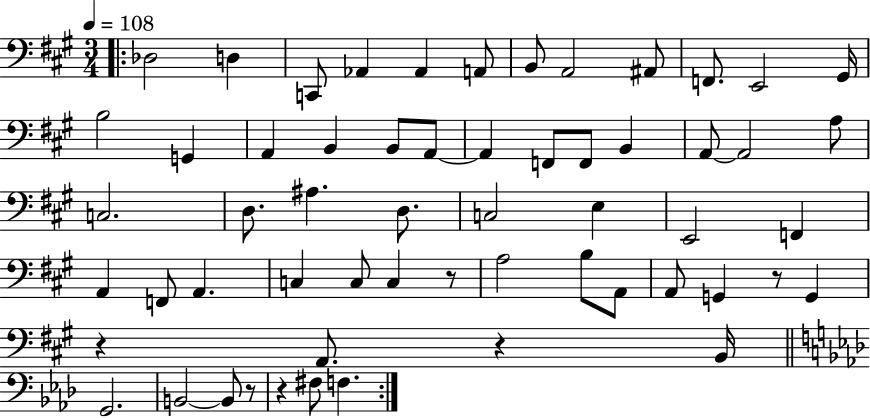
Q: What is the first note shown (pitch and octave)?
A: Db3